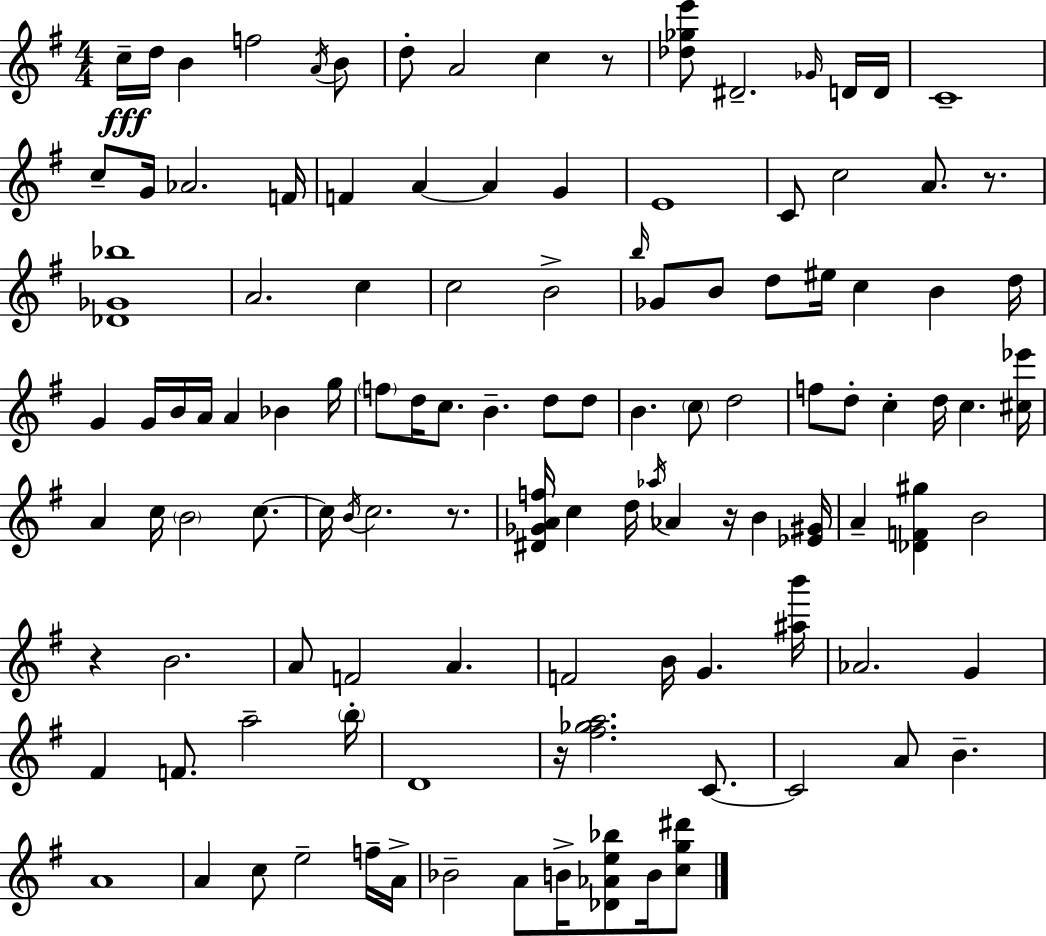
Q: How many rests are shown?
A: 6